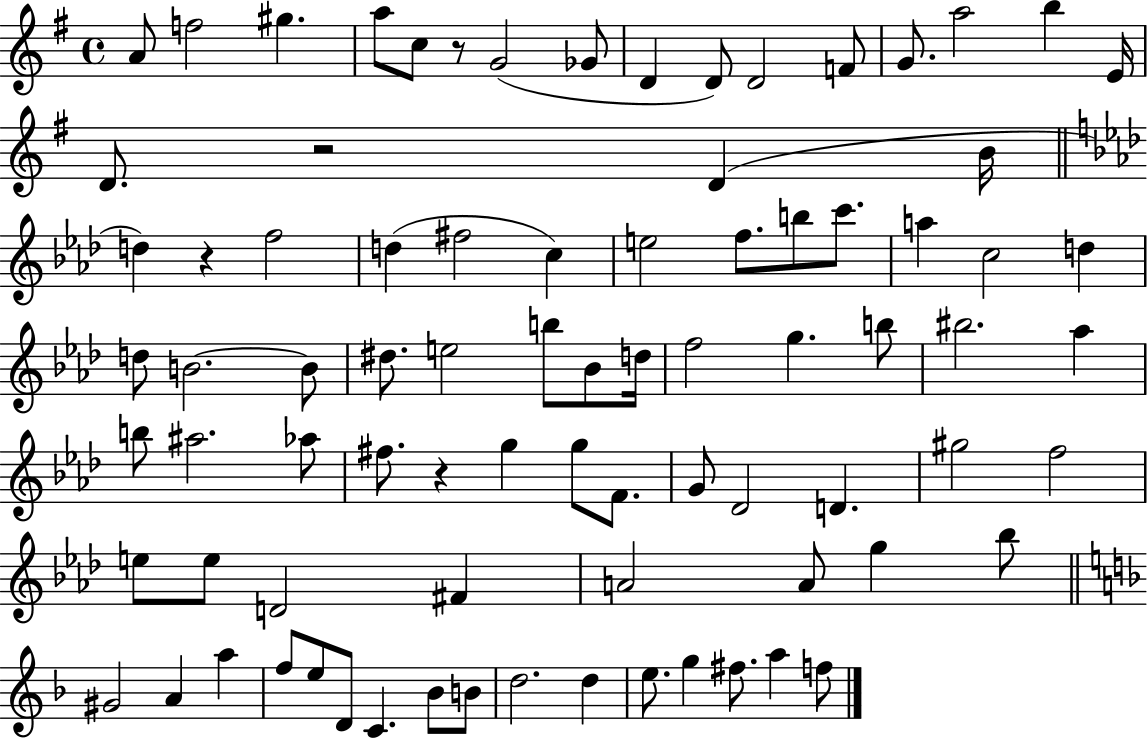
X:1
T:
M:C
L:1/8
K:G
A =f4 ^g3 | a c z (G4 _G | D2 D) D4 =F | G3/2 a4 b2 E/2 |
D3/2 z4 (D2 B/2 ||
K:Fm
=d2) z2 f4 | (=d2 ^f4 c2) | =e4 f3/2 =b c'3/2 | =a2 c4 =d2 |
=d =B6- =B | ^d3/2 =e4 =b _B =d/2 | f4 g3 =b | ^b6 a2 |
=b ^a6 _a | ^f3/2 z2 g2 g =F3/2 | G D4 =D3 | ^g4 f4 |
=e =e =D4 ^F2 | =A4 =A g2 b ||
K:F
^G4 A2 a2 | f e D C3 B =B | d6 d2 | e3/2 g2 ^f3/2 a2 =f |]